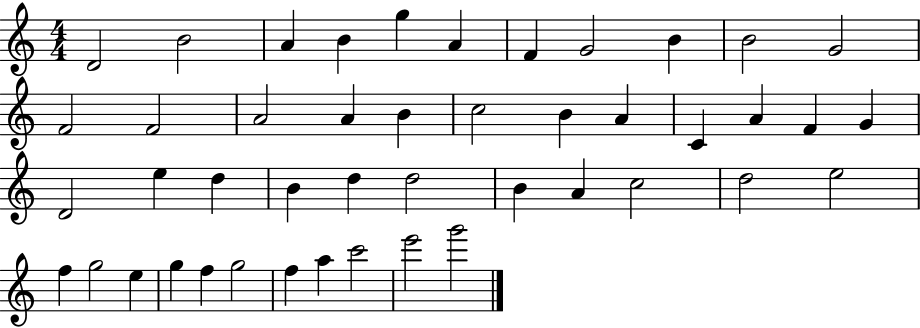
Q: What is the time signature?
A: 4/4